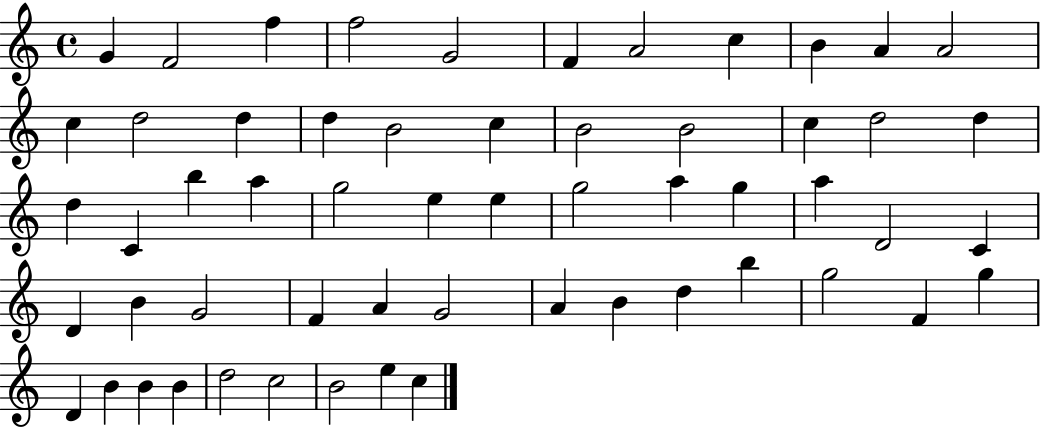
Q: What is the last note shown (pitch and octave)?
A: C5